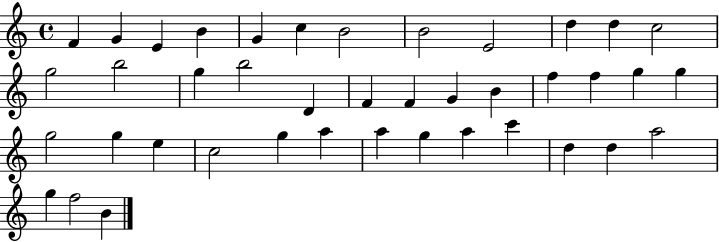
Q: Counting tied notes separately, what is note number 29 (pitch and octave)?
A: C5